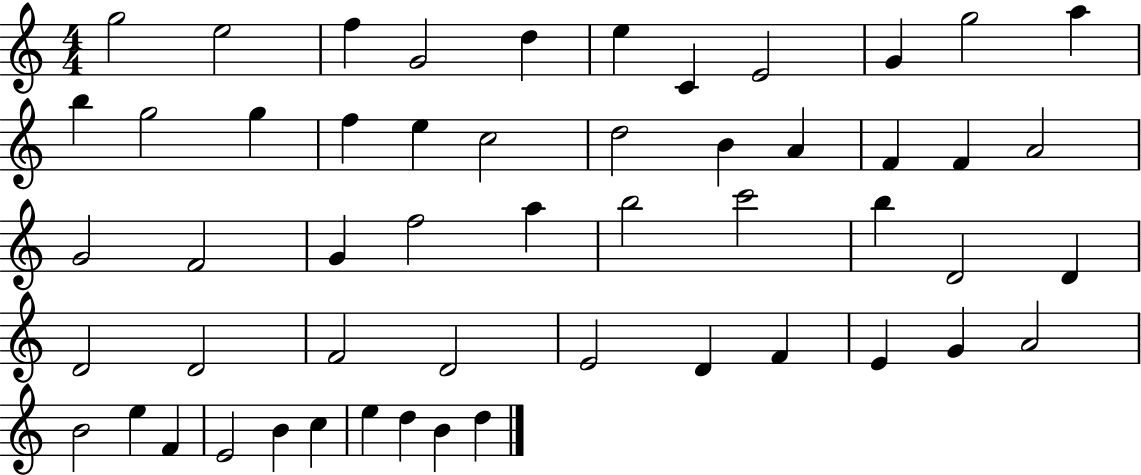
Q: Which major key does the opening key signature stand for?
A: C major